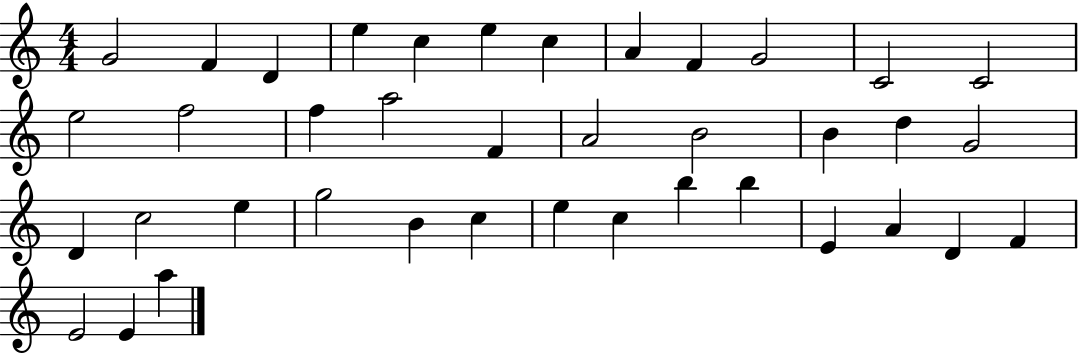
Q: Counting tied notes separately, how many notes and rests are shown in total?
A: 39